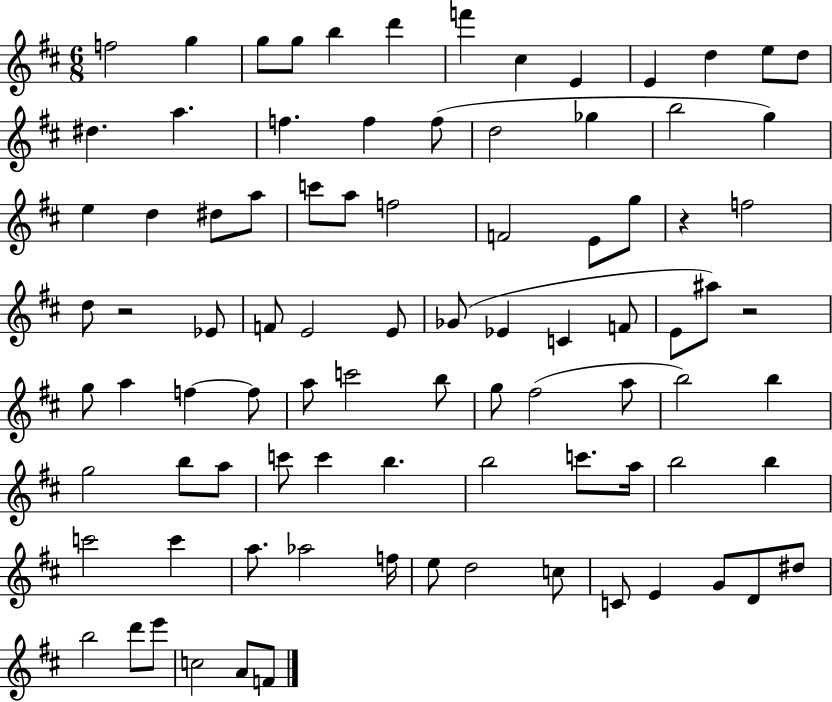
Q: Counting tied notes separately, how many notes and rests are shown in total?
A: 89